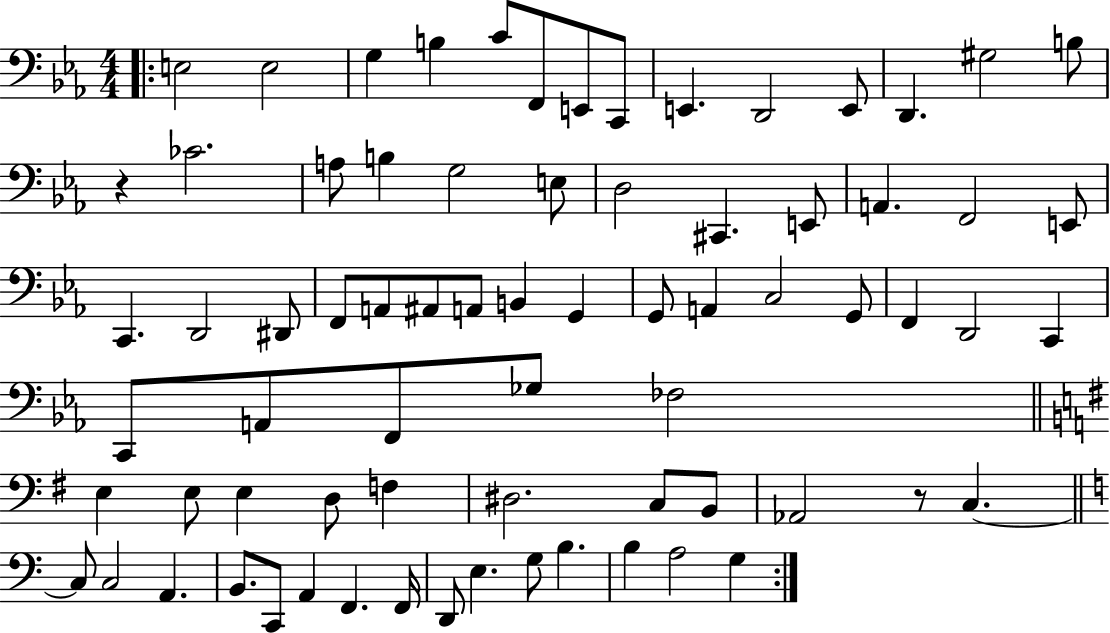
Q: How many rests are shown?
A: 2